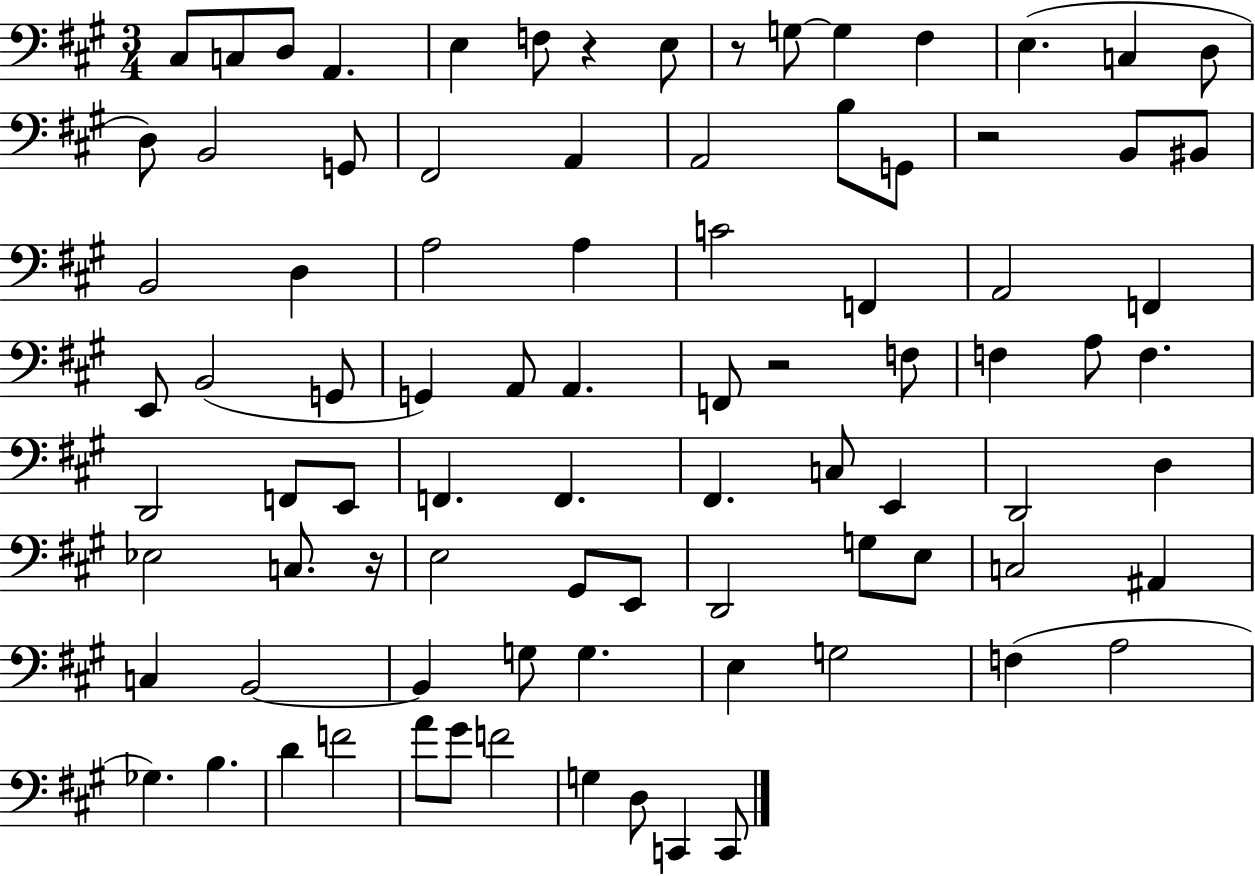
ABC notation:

X:1
T:
M:3/4
L:1/8
K:A clef=bass
C, =C, D, A,,3 | E,2 =F, z2 E, | z =G,- =G,2 F,2 | (E,3 =C,2 D, |
D,) B,,4 =G,, | F,,4 A,,2 | A,,4 B, =G,, | z4 B,, ^B,, |
B,,4 D,2 | A,4 A,2 | =C4 =F,,2 | A,,4 =F,,2 |
E,, (B,,4 =G,, | =G,,2) A,, A,,3 | =F,, z4 =F, | =F,2 A, =F,3 |
D,,4 =F,, E,, | =F,,3 =F,,3 | F,,3 =C, E,,2 | D,,4 D,2 |
_E,4 =C,3/2 z/2 | E,4 G,, E,, | D,,4 =G, E, | =C,4 ^A,,2 |
=C,2 B,,4- | B,,2 =G, =G,3 | E,2 =G,4 | (=F,2 A,4 |
_G,3) B,3 | D2 =F4 | A G =F4 | =G,2 D, =C,,2 =C,, |]